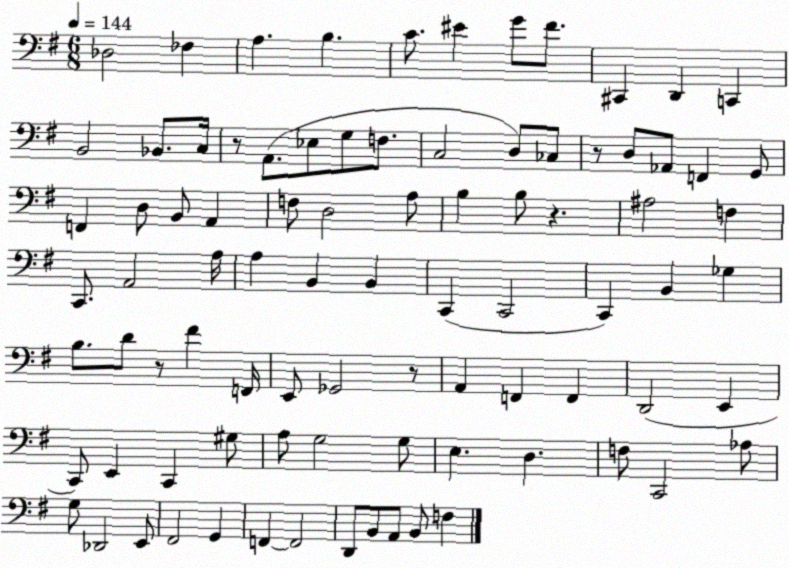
X:1
T:
M:6/8
L:1/8
Q:1/4=144
K:G clef=bass
_D,4 _F,2 | A,3 B,3 | C3/2 ^E2 G F3/2 | ^C,,2 D,,2 =C,,2 |
B,,4 _B,,3/2 C,/2 | z (A,,3/2 _E, G, =F,3/2 | C,4 D,) _C, | z D, _A,, =F,,2 G,, |
=F,,2 D, B,, A,,2 | =F, D,4 A, | B,2 B, z3 | ^A,4 =F,2 |
C,,3/2 A,,4 A,/2 | A,2 B,,2 B,,2 | (C,,2 C,,4 | C,,2) B,,2 _G,2 |
B,3/2 D z F2 =F,,/2 | E,, _G,,4 z | A,,2 =F,,2 =F,,2 | (D,,4 E,,2 |
C,,) E,,2 C,,2 ^G, | A, G,4 G, | E,3 D,3 | =F, C,,4 _A, |
G, _D,,4 E,, | F,,4 G,,2 | =F,,2- =F,,4 | D,, B,, A,, B,, =F,2 |]